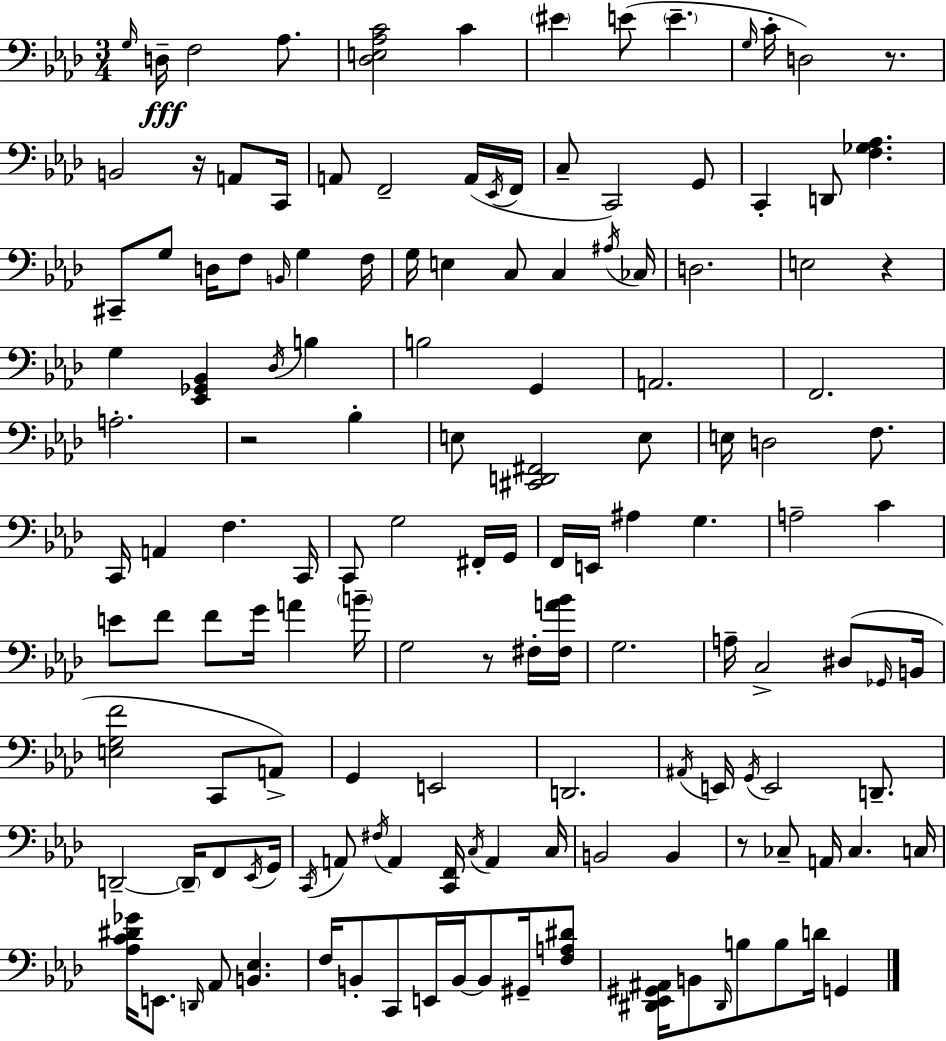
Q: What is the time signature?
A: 3/4